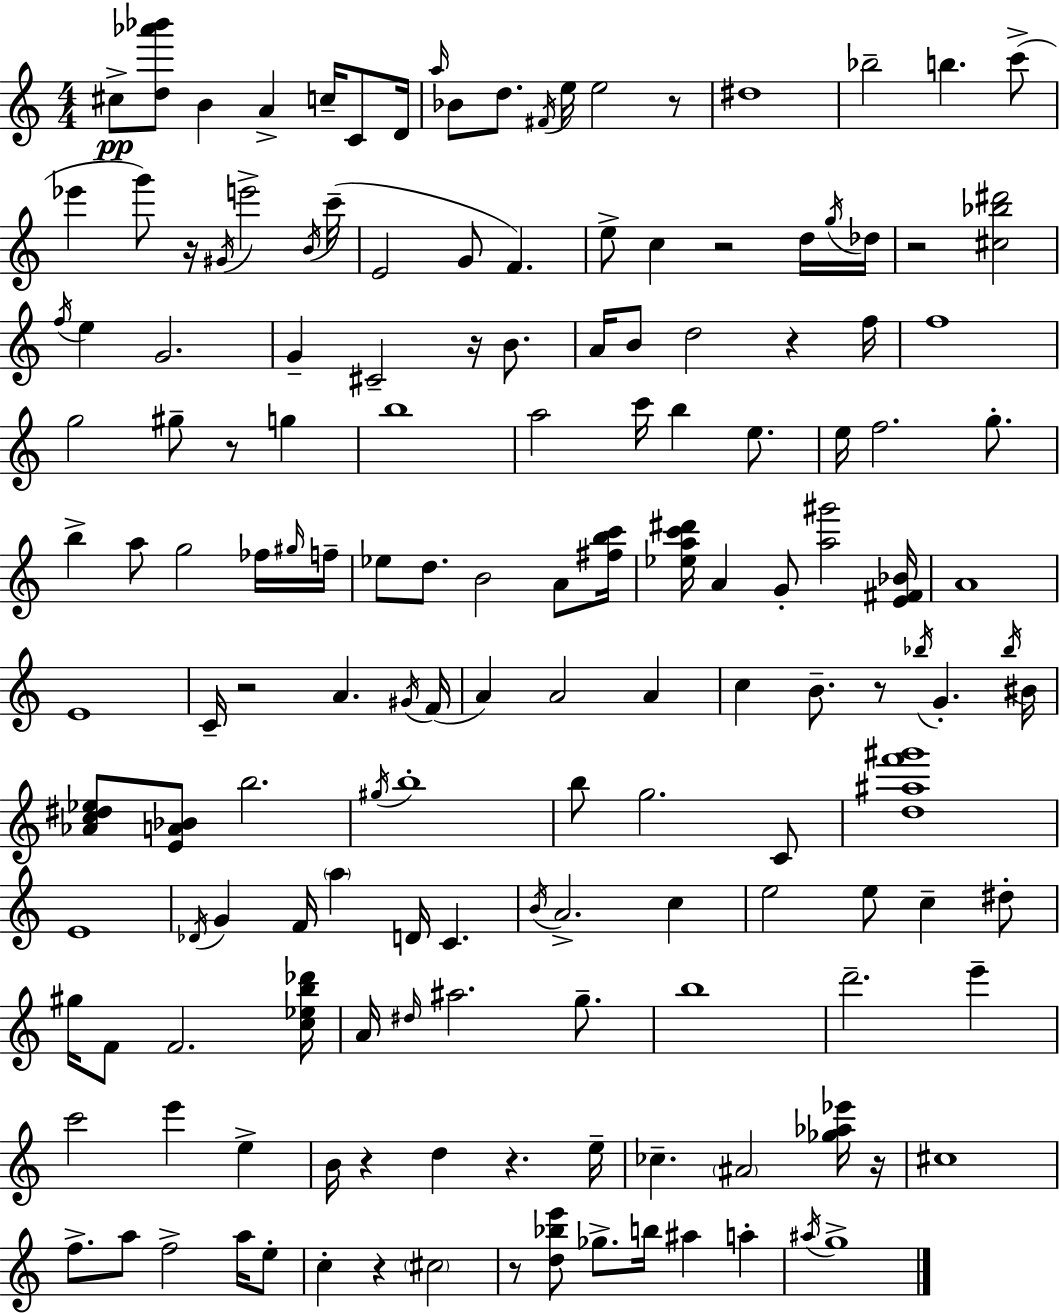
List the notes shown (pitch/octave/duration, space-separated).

C#5/e [D5,Ab6,Bb6]/e B4/q A4/q C5/s C4/e D4/s {A5/s} Bb4/e D5/e. {F#4/s} E5/s E5/h R/e D#5/w Bb5/h B5/q. C6/e Eb6/q G6/e R/s {G#4/s} E6/h {B4/s} C6/s E4/h G4/e F4/q. E5/e C5/q R/h D5/s {G5/s} Db5/s R/h [C#5,Bb5,D#6]/h {F5/s} E5/q G4/h. G4/q C#4/h R/s B4/e. A4/s B4/e D5/h R/q F5/s F5/w G5/h G#5/e R/e G5/q B5/w A5/h C6/s B5/q E5/e. E5/s F5/h. G5/e. B5/q A5/e G5/h Fb5/s {G#5/s} F5/s Eb5/e D5/e. B4/h A4/e [F#5,B5,C6]/s [Eb5,A5,C6,D#6]/s A4/q G4/e [A5,G#6]/h [E4,F#4,Bb4]/s A4/w E4/w C4/s R/h A4/q. {G#4/s} F4/s A4/q A4/h A4/q C5/q B4/e. R/e {Bb5/s} G4/q. {Bb5/s} B#4/s [Ab4,C5,D#5,Eb5]/e [E4,A4,Bb4]/e B5/h. {G#5/s} B5/w B5/e G5/h. C4/e [D5,A#5,F6,G#6]/w E4/w {Db4/s} G4/q F4/s A5/q D4/s C4/q. {B4/s} A4/h. C5/q E5/h E5/e C5/q D#5/e G#5/s F4/e F4/h. [C5,Eb5,B5,Db6]/s A4/s {D#5/s} A#5/h. G5/e. B5/w D6/h. E6/q C6/h E6/q E5/q B4/s R/q D5/q R/q. E5/s Cb5/q. A#4/h [Gb5,Ab5,Eb6]/s R/s C#5/w F5/e. A5/e F5/h A5/s E5/e C5/q R/q C#5/h R/e [D5,Bb5,E6]/e Gb5/e. B5/s A#5/q A5/q {A#5/s} G5/w